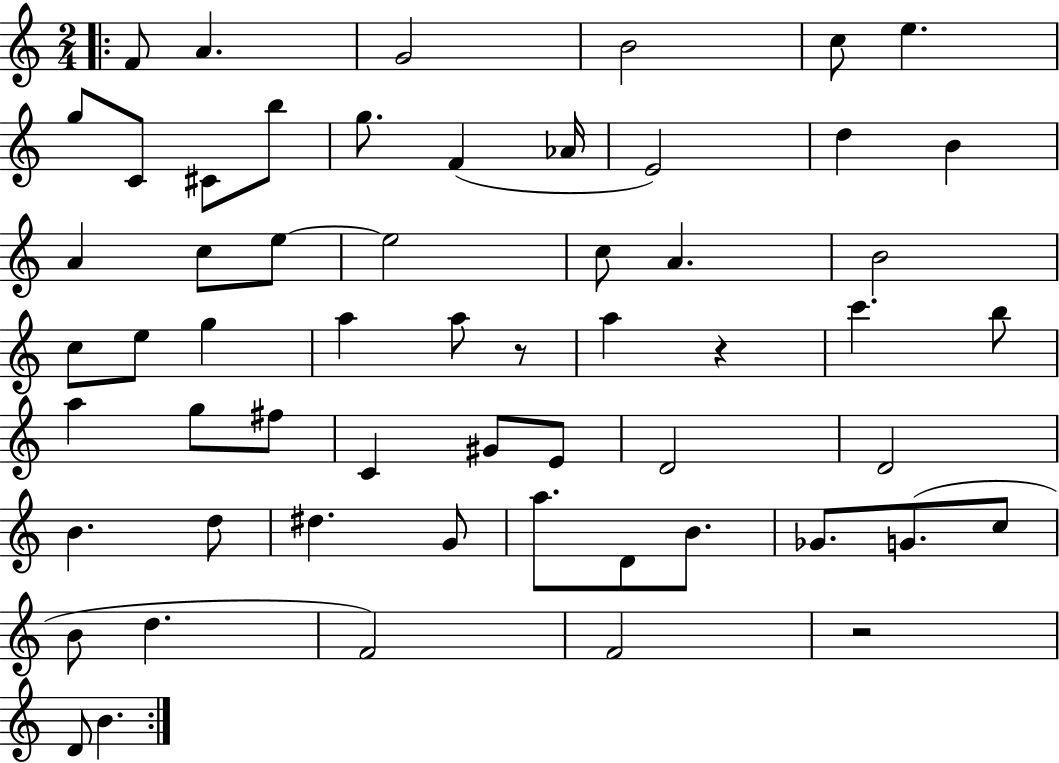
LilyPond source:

{
  \clef treble
  \numericTimeSignature
  \time 2/4
  \key c \major
  \repeat volta 2 { \bar ".|:" f'8 a'4. | g'2 | b'2 | c''8 e''4. | \break g''8 c'8 cis'8 b''8 | g''8. f'4( aes'16 | e'2) | d''4 b'4 | \break a'4 c''8 e''8~ | e''2 | c''8 a'4. | b'2 | \break c''8 e''8 g''4 | a''4 a''8 r8 | a''4 r4 | c'''4. b''8 | \break a''4 g''8 fis''8 | c'4 gis'8 e'8 | d'2 | d'2 | \break b'4. d''8 | dis''4. g'8 | a''8. d'8 b'8. | ges'8. g'8.( c''8 | \break b'8 d''4. | f'2) | f'2 | r2 | \break d'8 b'4. | }
}